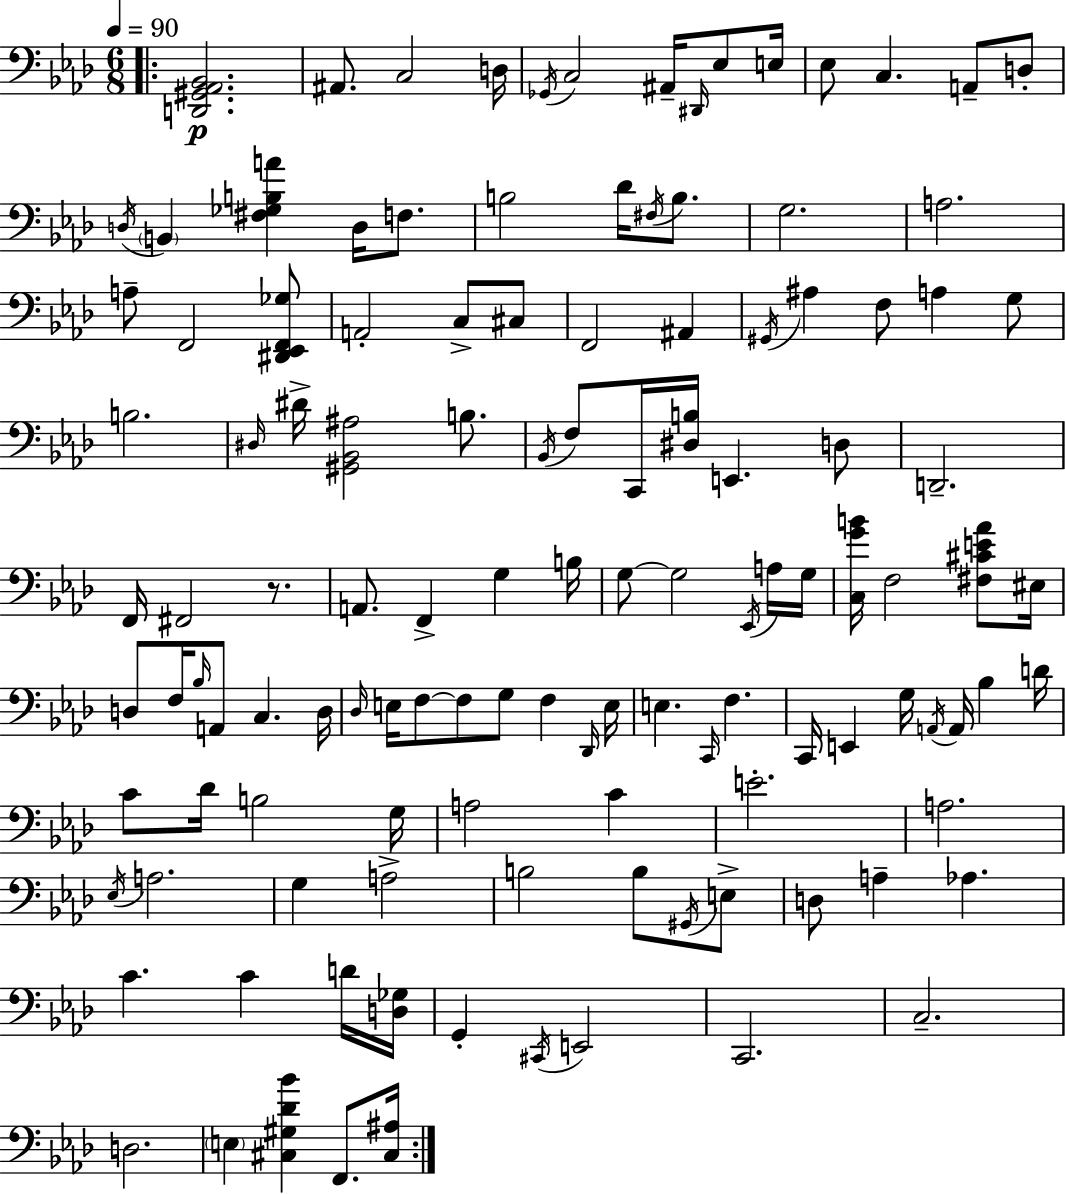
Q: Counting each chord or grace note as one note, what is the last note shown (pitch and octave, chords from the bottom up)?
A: [C#3,A#3]